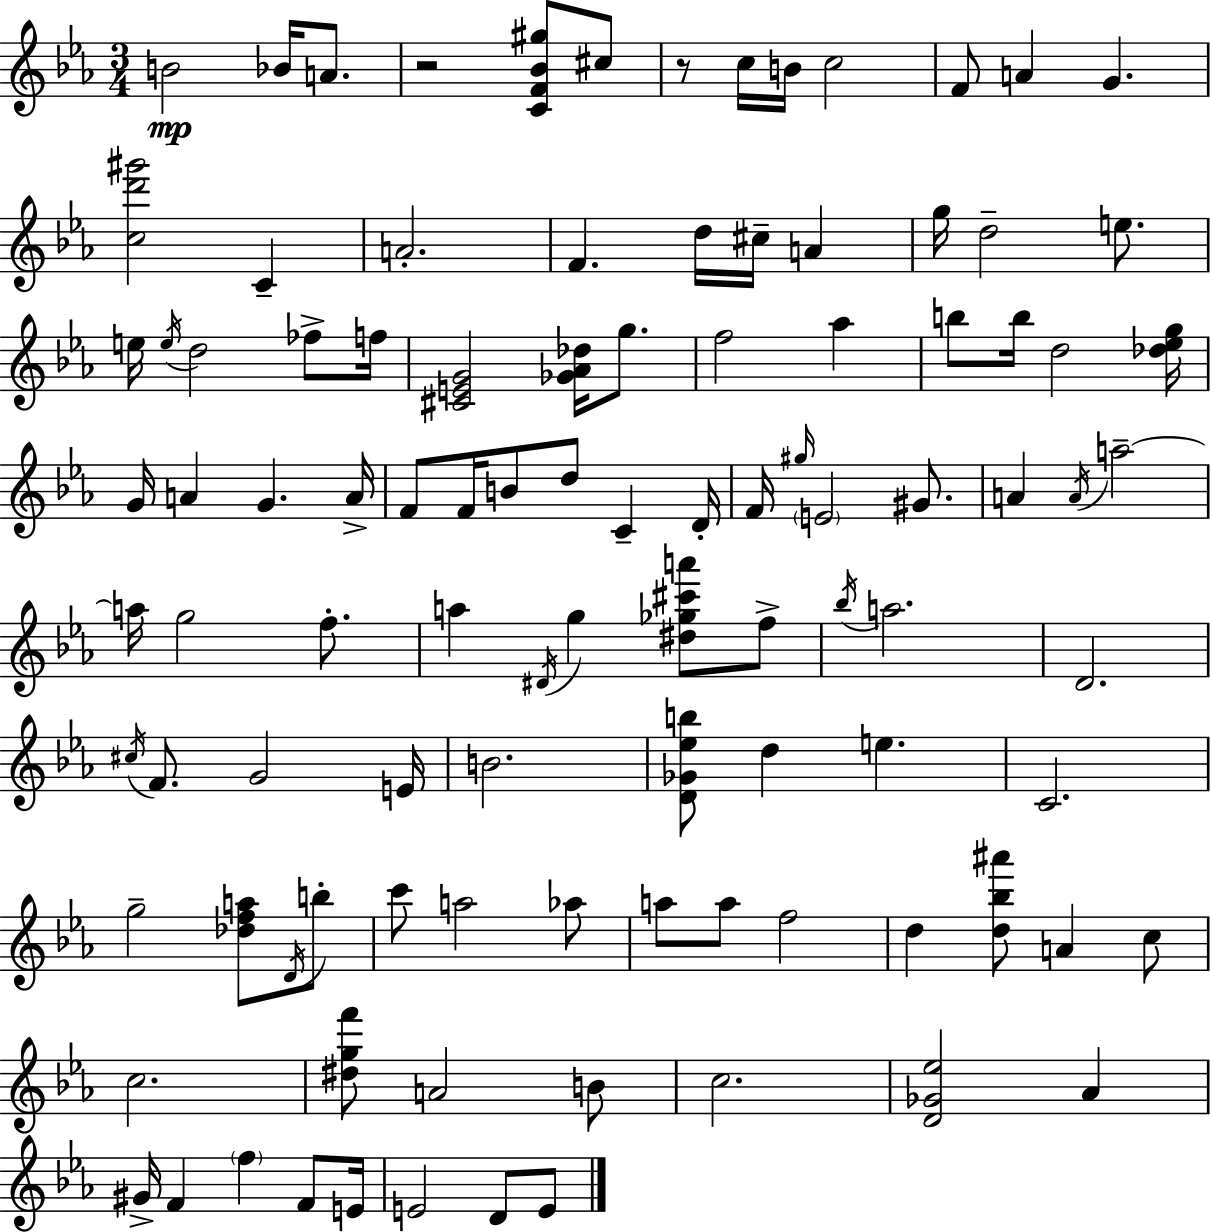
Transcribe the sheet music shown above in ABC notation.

X:1
T:
M:3/4
L:1/8
K:Eb
!mp!=B4 _B/2 =A3/2 | z4 [CFB^g] ^c | z c/2 =B/2 c4 | F =A2 G3 |
[cd'^g']4 !tenuto!C2 | .=A6 | F3 d/2 !tenuto!^c/2 =A2 | g/2 !tenuto!d4 =e3/2 |
=e/2 {/=e/2} d4 !accent!_f =f/2 | [^C=EG]4 [_GA_d]/2 =g3/2 | f4 a2 | =b =b/2 d4 [_deg]/2 |
G/2 =A2 G3 !accent!=A/2 | F F/2 =B d !tenuto!C2 .D/2 | F/2 {^g/2} =E4 ^G3/2 | =A2 {/=A/2} !tenuto!=a4- |
=a/2 g4 .f3/2 | =a2 {/^D/2} g2 [^d_g^c'=a'] !accent!f | {/b/2} =a6 | D6 |
{/^c/2} F3/2 G4 =E/2 | =B6 | [D_Ge=b] d2 =e3 | C6 |
!tenuto!g4 [_df=a] {/=D/2} .=b | c' =a4 _a | =a =a f4 | d2 [db^a'] =A2 c |
c6 | [^dgf'] =A4 =B | c6 | [D_Ge]4 A2 |
!accent!^G/2 F2 f2 F =E/2 | =E4 D =E |]